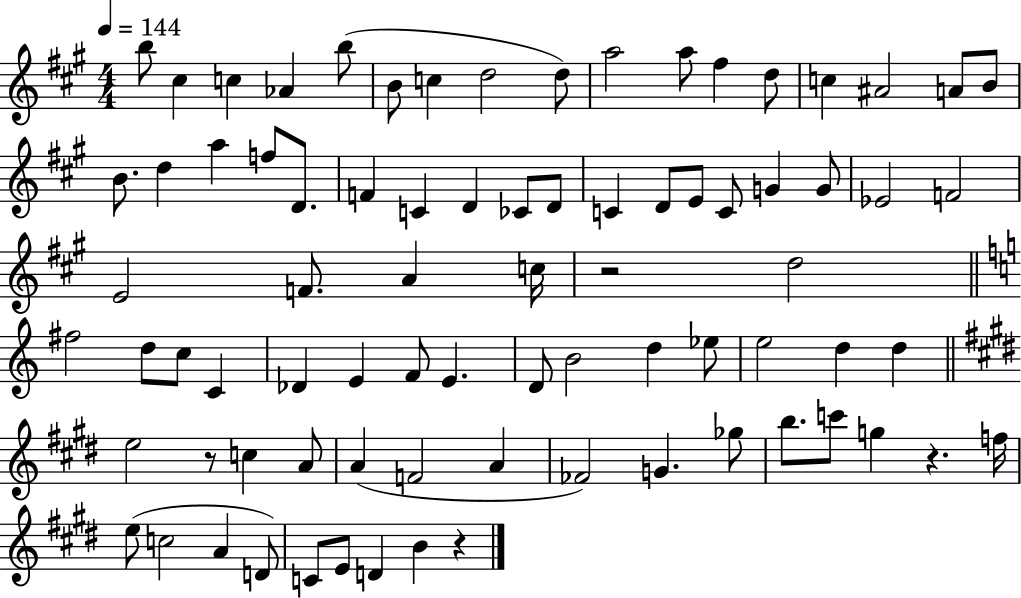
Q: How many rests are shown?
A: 4